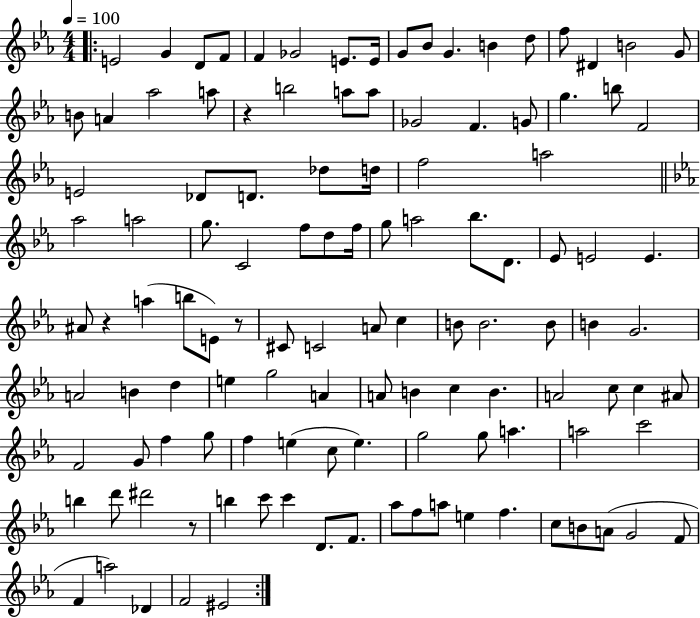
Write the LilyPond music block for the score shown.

{
  \clef treble
  \numericTimeSignature
  \time 4/4
  \key ees \major
  \tempo 4 = 100
  \repeat volta 2 { \bar ".|:" e'2 g'4 d'8 f'8 | f'4 ges'2 e'8. e'16 | g'8 bes'8 g'4. b'4 d''8 | f''8 dis'4 b'2 g'8 | \break b'8 a'4 aes''2 a''8 | r4 b''2 a''8 a''8 | ges'2 f'4. g'8 | g''4. b''8 f'2 | \break e'2 des'8 d'8. des''8 d''16 | f''2 a''2 | \bar "||" \break \key c \minor aes''2 a''2 | g''8. c'2 f''8 d''8 f''16 | g''8 a''2 bes''8. d'8. | ees'8 e'2 e'4. | \break ais'8 r4 a''4( b''8 e'8) r8 | cis'8 c'2 a'8 c''4 | b'8 b'2. b'8 | b'4 g'2. | \break a'2 b'4 d''4 | e''4 g''2 a'4 | a'8 b'4 c''4 b'4. | a'2 c''8 c''4 ais'8 | \break f'2 g'8 f''4 g''8 | f''4 e''4( c''8 e''4.) | g''2 g''8 a''4. | a''2 c'''2 | \break b''4 d'''8 dis'''2 r8 | b''4 c'''8 c'''4 d'8. f'8. | aes''8 f''8 a''8 e''4 f''4. | c''8 b'8 a'8( g'2 f'8 | \break f'4 a''2) des'4 | f'2 eis'2 | }
}